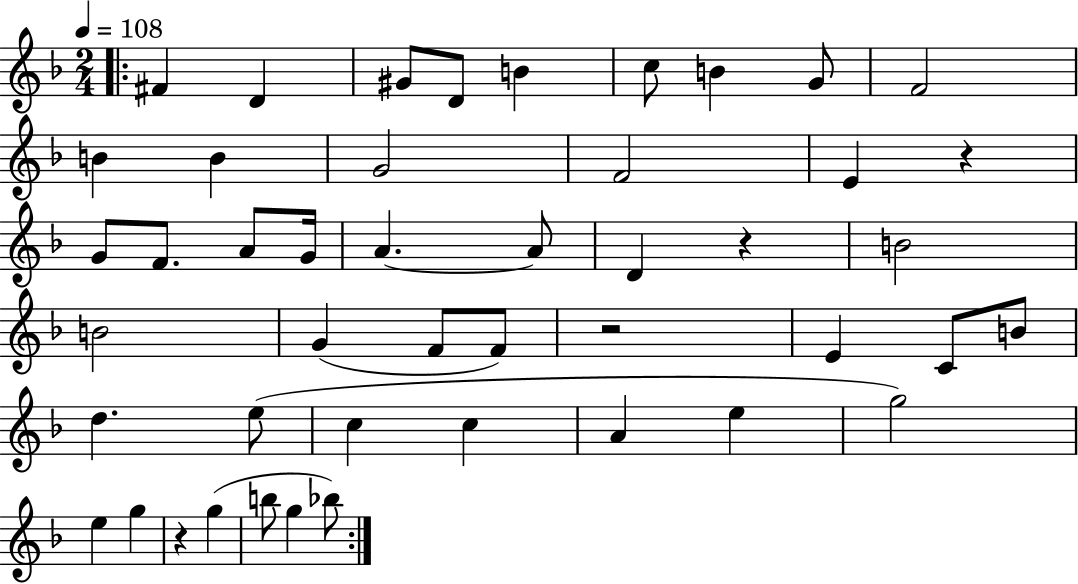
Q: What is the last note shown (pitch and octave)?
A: Bb5